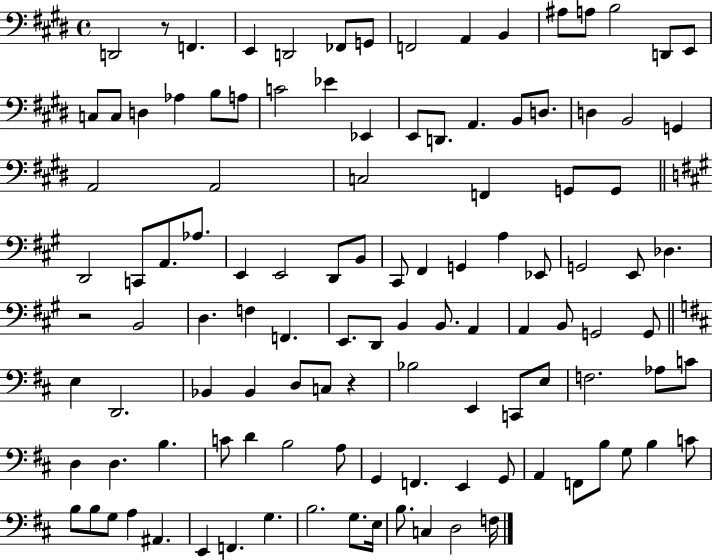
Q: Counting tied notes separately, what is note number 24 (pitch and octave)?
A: E2